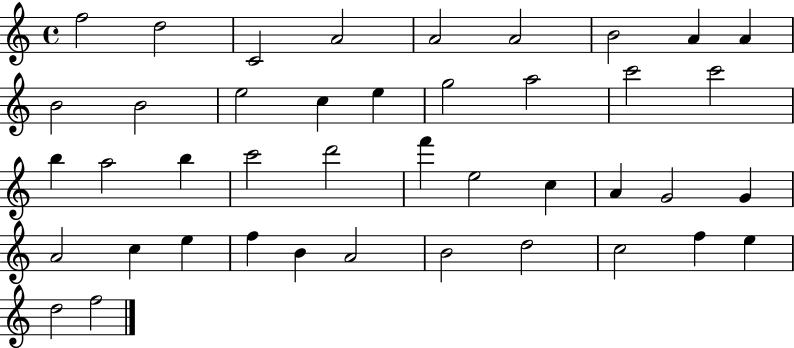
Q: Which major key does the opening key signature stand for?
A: C major